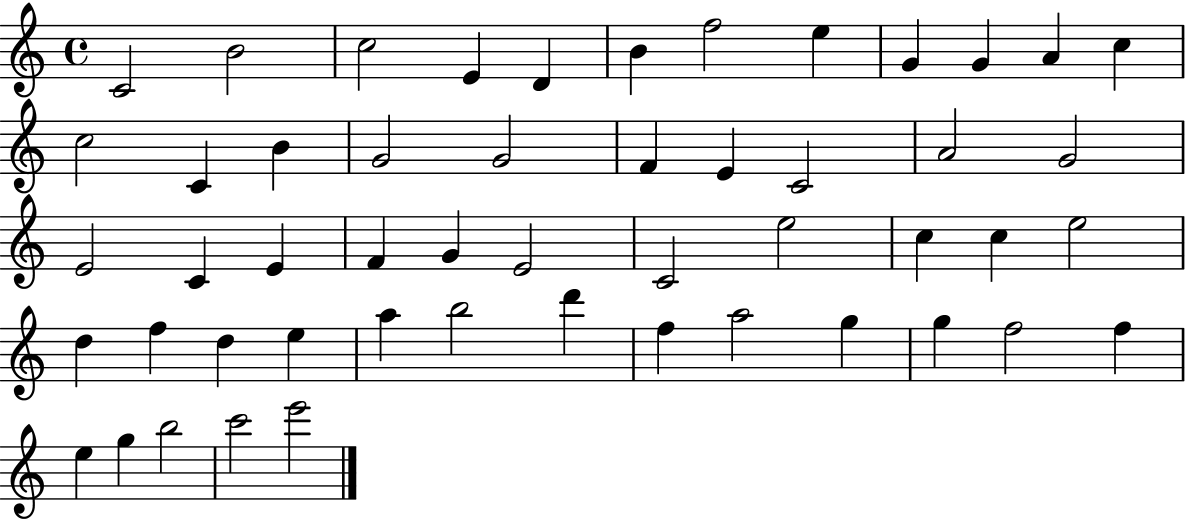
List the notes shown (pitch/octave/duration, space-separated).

C4/h B4/h C5/h E4/q D4/q B4/q F5/h E5/q G4/q G4/q A4/q C5/q C5/h C4/q B4/q G4/h G4/h F4/q E4/q C4/h A4/h G4/h E4/h C4/q E4/q F4/q G4/q E4/h C4/h E5/h C5/q C5/q E5/h D5/q F5/q D5/q E5/q A5/q B5/h D6/q F5/q A5/h G5/q G5/q F5/h F5/q E5/q G5/q B5/h C6/h E6/h